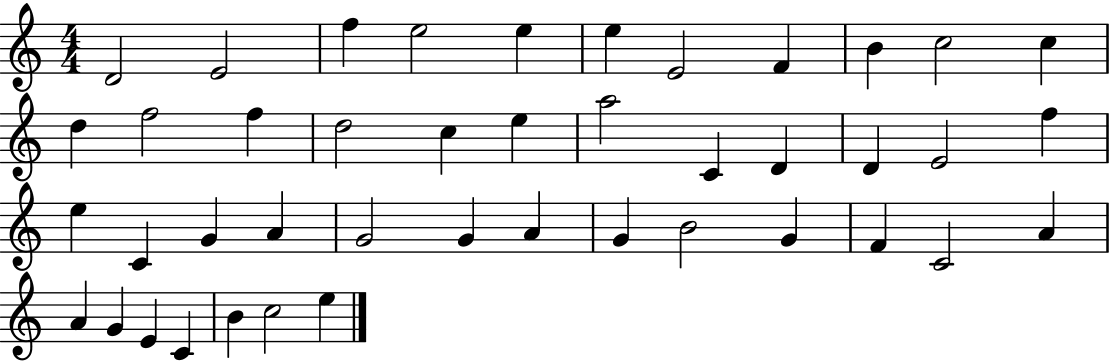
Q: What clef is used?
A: treble